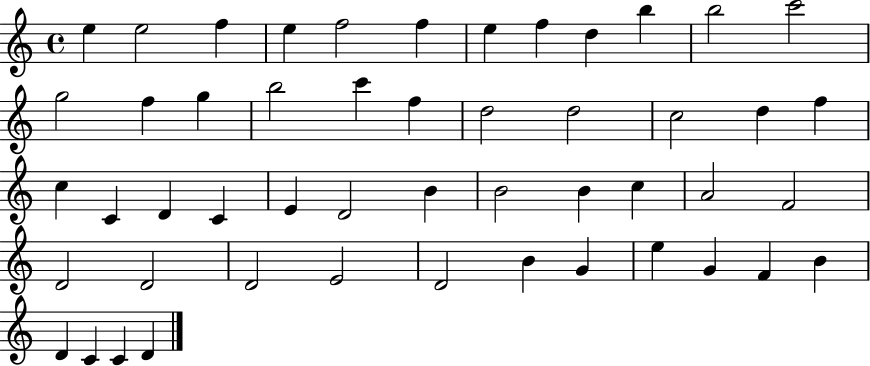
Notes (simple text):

E5/q E5/h F5/q E5/q F5/h F5/q E5/q F5/q D5/q B5/q B5/h C6/h G5/h F5/q G5/q B5/h C6/q F5/q D5/h D5/h C5/h D5/q F5/q C5/q C4/q D4/q C4/q E4/q D4/h B4/q B4/h B4/q C5/q A4/h F4/h D4/h D4/h D4/h E4/h D4/h B4/q G4/q E5/q G4/q F4/q B4/q D4/q C4/q C4/q D4/q